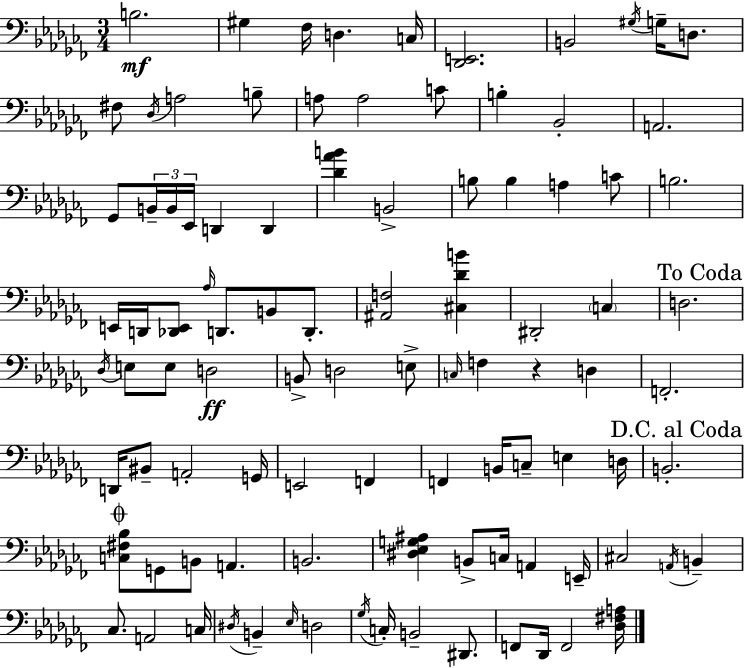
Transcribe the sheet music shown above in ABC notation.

X:1
T:
M:3/4
L:1/8
K:Abm clef=bass
!mf!=B,6 | ^G,2 F,/2 =D,3 =C,/2 | [D,,=E,,]6 | =B,,4 {/^G,/2} !tenuto!=G,/2 =D,3/2 |
^F, {/D,/2} =A,4 !tenuto!=B, | =A, =A,4 =C | .=B,2 ._B,,4 | =A,,6 |
G,, (3!tenuto!=B,,/2 =B,,/2 E,,/2 =D,,2 =D,,2 | [DA=B]2 !accent!=B,,4 | =B, =B,2 =A,2 =C | =B,6 |
=E,,/2 =D,,/2 [_D,,=E,,] {A,/2} =D,,3/2 =B,, .=D,,3/2 | [^A,,=F,]4 [^C,D=B]2 | .^D,,4 =C,2 | =D,6 "^To Coda"|
{/D,/2} =E, =E, !ff!=D,4 | !accent!=B,, =D,4 !accent!=E, | {=C,/2} =F,2 z2 =D,2 | .=F,,6 |
=D,,/2 !tenuto!^B,, .=A,,4 =G,,/2 | =E,,4 =F,,2 | =F,,2 =B,,/2 !tenuto!=C, =E,2 =D,/2 | .=B,,6 "^D.C. al Coda"|
!coda![=C,^F,B,] =G,, =B,, =A,,3 | =B,,6 | [^D,E,=G,^A,]2 !accent!=B,, =C,/2 =A,,2 !tenuto!=E,,/2 | ^C,4 {/=A,,/2} !tenuto!=B,,2 |
C,3/2 =A,,4 =C,/2 | {/^D,/2} !tenuto!=B,,2 {E,/2} =D,4 | {/G,/2} .=C,/2 !tenuto!=B,,4 ^D,,3/2 | =F,, D,,/2 =F,,4 [D,^F,=A,]/2 |]